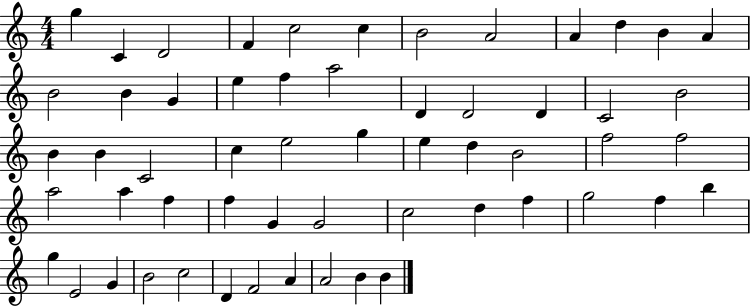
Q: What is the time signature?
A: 4/4